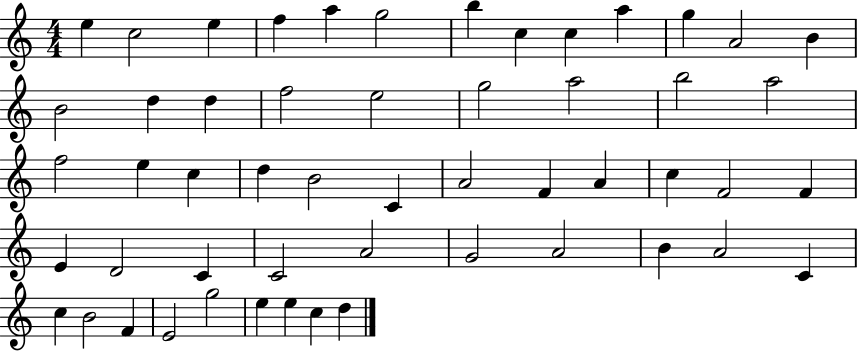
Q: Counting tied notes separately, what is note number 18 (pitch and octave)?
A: E5